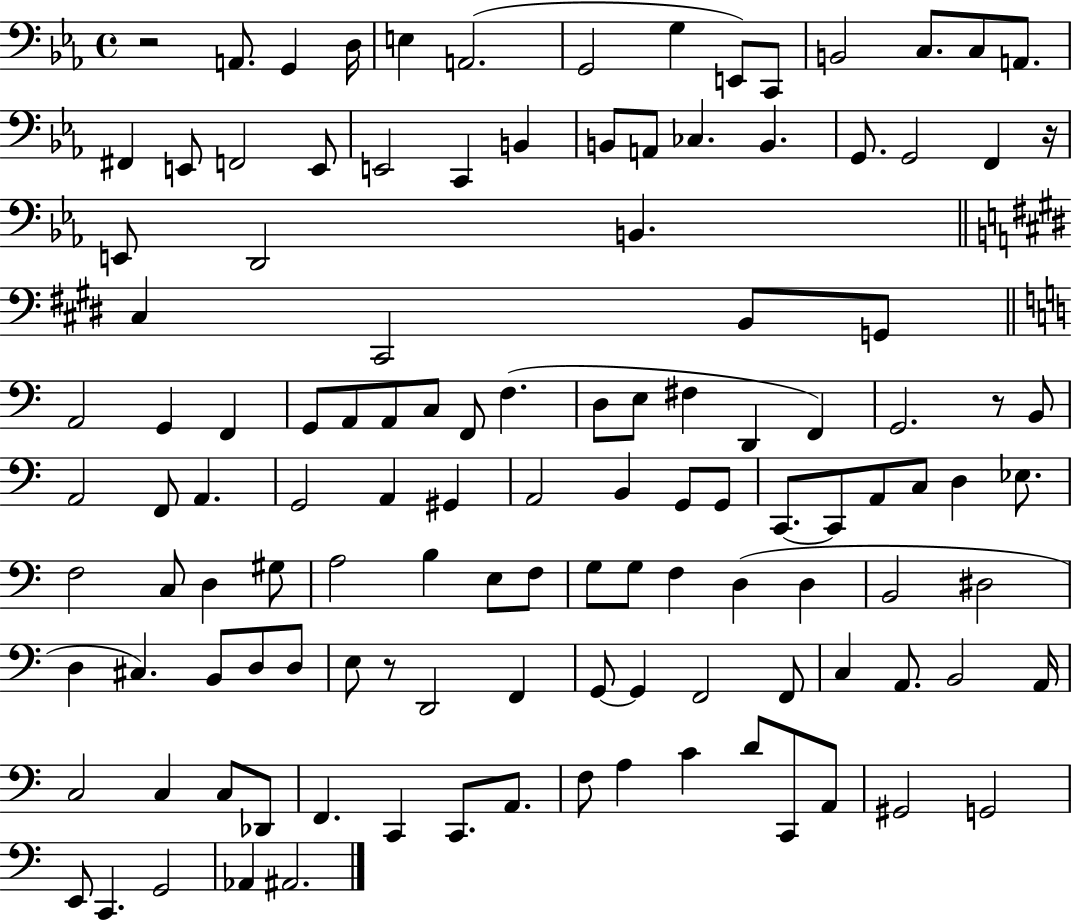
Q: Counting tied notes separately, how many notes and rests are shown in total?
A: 122